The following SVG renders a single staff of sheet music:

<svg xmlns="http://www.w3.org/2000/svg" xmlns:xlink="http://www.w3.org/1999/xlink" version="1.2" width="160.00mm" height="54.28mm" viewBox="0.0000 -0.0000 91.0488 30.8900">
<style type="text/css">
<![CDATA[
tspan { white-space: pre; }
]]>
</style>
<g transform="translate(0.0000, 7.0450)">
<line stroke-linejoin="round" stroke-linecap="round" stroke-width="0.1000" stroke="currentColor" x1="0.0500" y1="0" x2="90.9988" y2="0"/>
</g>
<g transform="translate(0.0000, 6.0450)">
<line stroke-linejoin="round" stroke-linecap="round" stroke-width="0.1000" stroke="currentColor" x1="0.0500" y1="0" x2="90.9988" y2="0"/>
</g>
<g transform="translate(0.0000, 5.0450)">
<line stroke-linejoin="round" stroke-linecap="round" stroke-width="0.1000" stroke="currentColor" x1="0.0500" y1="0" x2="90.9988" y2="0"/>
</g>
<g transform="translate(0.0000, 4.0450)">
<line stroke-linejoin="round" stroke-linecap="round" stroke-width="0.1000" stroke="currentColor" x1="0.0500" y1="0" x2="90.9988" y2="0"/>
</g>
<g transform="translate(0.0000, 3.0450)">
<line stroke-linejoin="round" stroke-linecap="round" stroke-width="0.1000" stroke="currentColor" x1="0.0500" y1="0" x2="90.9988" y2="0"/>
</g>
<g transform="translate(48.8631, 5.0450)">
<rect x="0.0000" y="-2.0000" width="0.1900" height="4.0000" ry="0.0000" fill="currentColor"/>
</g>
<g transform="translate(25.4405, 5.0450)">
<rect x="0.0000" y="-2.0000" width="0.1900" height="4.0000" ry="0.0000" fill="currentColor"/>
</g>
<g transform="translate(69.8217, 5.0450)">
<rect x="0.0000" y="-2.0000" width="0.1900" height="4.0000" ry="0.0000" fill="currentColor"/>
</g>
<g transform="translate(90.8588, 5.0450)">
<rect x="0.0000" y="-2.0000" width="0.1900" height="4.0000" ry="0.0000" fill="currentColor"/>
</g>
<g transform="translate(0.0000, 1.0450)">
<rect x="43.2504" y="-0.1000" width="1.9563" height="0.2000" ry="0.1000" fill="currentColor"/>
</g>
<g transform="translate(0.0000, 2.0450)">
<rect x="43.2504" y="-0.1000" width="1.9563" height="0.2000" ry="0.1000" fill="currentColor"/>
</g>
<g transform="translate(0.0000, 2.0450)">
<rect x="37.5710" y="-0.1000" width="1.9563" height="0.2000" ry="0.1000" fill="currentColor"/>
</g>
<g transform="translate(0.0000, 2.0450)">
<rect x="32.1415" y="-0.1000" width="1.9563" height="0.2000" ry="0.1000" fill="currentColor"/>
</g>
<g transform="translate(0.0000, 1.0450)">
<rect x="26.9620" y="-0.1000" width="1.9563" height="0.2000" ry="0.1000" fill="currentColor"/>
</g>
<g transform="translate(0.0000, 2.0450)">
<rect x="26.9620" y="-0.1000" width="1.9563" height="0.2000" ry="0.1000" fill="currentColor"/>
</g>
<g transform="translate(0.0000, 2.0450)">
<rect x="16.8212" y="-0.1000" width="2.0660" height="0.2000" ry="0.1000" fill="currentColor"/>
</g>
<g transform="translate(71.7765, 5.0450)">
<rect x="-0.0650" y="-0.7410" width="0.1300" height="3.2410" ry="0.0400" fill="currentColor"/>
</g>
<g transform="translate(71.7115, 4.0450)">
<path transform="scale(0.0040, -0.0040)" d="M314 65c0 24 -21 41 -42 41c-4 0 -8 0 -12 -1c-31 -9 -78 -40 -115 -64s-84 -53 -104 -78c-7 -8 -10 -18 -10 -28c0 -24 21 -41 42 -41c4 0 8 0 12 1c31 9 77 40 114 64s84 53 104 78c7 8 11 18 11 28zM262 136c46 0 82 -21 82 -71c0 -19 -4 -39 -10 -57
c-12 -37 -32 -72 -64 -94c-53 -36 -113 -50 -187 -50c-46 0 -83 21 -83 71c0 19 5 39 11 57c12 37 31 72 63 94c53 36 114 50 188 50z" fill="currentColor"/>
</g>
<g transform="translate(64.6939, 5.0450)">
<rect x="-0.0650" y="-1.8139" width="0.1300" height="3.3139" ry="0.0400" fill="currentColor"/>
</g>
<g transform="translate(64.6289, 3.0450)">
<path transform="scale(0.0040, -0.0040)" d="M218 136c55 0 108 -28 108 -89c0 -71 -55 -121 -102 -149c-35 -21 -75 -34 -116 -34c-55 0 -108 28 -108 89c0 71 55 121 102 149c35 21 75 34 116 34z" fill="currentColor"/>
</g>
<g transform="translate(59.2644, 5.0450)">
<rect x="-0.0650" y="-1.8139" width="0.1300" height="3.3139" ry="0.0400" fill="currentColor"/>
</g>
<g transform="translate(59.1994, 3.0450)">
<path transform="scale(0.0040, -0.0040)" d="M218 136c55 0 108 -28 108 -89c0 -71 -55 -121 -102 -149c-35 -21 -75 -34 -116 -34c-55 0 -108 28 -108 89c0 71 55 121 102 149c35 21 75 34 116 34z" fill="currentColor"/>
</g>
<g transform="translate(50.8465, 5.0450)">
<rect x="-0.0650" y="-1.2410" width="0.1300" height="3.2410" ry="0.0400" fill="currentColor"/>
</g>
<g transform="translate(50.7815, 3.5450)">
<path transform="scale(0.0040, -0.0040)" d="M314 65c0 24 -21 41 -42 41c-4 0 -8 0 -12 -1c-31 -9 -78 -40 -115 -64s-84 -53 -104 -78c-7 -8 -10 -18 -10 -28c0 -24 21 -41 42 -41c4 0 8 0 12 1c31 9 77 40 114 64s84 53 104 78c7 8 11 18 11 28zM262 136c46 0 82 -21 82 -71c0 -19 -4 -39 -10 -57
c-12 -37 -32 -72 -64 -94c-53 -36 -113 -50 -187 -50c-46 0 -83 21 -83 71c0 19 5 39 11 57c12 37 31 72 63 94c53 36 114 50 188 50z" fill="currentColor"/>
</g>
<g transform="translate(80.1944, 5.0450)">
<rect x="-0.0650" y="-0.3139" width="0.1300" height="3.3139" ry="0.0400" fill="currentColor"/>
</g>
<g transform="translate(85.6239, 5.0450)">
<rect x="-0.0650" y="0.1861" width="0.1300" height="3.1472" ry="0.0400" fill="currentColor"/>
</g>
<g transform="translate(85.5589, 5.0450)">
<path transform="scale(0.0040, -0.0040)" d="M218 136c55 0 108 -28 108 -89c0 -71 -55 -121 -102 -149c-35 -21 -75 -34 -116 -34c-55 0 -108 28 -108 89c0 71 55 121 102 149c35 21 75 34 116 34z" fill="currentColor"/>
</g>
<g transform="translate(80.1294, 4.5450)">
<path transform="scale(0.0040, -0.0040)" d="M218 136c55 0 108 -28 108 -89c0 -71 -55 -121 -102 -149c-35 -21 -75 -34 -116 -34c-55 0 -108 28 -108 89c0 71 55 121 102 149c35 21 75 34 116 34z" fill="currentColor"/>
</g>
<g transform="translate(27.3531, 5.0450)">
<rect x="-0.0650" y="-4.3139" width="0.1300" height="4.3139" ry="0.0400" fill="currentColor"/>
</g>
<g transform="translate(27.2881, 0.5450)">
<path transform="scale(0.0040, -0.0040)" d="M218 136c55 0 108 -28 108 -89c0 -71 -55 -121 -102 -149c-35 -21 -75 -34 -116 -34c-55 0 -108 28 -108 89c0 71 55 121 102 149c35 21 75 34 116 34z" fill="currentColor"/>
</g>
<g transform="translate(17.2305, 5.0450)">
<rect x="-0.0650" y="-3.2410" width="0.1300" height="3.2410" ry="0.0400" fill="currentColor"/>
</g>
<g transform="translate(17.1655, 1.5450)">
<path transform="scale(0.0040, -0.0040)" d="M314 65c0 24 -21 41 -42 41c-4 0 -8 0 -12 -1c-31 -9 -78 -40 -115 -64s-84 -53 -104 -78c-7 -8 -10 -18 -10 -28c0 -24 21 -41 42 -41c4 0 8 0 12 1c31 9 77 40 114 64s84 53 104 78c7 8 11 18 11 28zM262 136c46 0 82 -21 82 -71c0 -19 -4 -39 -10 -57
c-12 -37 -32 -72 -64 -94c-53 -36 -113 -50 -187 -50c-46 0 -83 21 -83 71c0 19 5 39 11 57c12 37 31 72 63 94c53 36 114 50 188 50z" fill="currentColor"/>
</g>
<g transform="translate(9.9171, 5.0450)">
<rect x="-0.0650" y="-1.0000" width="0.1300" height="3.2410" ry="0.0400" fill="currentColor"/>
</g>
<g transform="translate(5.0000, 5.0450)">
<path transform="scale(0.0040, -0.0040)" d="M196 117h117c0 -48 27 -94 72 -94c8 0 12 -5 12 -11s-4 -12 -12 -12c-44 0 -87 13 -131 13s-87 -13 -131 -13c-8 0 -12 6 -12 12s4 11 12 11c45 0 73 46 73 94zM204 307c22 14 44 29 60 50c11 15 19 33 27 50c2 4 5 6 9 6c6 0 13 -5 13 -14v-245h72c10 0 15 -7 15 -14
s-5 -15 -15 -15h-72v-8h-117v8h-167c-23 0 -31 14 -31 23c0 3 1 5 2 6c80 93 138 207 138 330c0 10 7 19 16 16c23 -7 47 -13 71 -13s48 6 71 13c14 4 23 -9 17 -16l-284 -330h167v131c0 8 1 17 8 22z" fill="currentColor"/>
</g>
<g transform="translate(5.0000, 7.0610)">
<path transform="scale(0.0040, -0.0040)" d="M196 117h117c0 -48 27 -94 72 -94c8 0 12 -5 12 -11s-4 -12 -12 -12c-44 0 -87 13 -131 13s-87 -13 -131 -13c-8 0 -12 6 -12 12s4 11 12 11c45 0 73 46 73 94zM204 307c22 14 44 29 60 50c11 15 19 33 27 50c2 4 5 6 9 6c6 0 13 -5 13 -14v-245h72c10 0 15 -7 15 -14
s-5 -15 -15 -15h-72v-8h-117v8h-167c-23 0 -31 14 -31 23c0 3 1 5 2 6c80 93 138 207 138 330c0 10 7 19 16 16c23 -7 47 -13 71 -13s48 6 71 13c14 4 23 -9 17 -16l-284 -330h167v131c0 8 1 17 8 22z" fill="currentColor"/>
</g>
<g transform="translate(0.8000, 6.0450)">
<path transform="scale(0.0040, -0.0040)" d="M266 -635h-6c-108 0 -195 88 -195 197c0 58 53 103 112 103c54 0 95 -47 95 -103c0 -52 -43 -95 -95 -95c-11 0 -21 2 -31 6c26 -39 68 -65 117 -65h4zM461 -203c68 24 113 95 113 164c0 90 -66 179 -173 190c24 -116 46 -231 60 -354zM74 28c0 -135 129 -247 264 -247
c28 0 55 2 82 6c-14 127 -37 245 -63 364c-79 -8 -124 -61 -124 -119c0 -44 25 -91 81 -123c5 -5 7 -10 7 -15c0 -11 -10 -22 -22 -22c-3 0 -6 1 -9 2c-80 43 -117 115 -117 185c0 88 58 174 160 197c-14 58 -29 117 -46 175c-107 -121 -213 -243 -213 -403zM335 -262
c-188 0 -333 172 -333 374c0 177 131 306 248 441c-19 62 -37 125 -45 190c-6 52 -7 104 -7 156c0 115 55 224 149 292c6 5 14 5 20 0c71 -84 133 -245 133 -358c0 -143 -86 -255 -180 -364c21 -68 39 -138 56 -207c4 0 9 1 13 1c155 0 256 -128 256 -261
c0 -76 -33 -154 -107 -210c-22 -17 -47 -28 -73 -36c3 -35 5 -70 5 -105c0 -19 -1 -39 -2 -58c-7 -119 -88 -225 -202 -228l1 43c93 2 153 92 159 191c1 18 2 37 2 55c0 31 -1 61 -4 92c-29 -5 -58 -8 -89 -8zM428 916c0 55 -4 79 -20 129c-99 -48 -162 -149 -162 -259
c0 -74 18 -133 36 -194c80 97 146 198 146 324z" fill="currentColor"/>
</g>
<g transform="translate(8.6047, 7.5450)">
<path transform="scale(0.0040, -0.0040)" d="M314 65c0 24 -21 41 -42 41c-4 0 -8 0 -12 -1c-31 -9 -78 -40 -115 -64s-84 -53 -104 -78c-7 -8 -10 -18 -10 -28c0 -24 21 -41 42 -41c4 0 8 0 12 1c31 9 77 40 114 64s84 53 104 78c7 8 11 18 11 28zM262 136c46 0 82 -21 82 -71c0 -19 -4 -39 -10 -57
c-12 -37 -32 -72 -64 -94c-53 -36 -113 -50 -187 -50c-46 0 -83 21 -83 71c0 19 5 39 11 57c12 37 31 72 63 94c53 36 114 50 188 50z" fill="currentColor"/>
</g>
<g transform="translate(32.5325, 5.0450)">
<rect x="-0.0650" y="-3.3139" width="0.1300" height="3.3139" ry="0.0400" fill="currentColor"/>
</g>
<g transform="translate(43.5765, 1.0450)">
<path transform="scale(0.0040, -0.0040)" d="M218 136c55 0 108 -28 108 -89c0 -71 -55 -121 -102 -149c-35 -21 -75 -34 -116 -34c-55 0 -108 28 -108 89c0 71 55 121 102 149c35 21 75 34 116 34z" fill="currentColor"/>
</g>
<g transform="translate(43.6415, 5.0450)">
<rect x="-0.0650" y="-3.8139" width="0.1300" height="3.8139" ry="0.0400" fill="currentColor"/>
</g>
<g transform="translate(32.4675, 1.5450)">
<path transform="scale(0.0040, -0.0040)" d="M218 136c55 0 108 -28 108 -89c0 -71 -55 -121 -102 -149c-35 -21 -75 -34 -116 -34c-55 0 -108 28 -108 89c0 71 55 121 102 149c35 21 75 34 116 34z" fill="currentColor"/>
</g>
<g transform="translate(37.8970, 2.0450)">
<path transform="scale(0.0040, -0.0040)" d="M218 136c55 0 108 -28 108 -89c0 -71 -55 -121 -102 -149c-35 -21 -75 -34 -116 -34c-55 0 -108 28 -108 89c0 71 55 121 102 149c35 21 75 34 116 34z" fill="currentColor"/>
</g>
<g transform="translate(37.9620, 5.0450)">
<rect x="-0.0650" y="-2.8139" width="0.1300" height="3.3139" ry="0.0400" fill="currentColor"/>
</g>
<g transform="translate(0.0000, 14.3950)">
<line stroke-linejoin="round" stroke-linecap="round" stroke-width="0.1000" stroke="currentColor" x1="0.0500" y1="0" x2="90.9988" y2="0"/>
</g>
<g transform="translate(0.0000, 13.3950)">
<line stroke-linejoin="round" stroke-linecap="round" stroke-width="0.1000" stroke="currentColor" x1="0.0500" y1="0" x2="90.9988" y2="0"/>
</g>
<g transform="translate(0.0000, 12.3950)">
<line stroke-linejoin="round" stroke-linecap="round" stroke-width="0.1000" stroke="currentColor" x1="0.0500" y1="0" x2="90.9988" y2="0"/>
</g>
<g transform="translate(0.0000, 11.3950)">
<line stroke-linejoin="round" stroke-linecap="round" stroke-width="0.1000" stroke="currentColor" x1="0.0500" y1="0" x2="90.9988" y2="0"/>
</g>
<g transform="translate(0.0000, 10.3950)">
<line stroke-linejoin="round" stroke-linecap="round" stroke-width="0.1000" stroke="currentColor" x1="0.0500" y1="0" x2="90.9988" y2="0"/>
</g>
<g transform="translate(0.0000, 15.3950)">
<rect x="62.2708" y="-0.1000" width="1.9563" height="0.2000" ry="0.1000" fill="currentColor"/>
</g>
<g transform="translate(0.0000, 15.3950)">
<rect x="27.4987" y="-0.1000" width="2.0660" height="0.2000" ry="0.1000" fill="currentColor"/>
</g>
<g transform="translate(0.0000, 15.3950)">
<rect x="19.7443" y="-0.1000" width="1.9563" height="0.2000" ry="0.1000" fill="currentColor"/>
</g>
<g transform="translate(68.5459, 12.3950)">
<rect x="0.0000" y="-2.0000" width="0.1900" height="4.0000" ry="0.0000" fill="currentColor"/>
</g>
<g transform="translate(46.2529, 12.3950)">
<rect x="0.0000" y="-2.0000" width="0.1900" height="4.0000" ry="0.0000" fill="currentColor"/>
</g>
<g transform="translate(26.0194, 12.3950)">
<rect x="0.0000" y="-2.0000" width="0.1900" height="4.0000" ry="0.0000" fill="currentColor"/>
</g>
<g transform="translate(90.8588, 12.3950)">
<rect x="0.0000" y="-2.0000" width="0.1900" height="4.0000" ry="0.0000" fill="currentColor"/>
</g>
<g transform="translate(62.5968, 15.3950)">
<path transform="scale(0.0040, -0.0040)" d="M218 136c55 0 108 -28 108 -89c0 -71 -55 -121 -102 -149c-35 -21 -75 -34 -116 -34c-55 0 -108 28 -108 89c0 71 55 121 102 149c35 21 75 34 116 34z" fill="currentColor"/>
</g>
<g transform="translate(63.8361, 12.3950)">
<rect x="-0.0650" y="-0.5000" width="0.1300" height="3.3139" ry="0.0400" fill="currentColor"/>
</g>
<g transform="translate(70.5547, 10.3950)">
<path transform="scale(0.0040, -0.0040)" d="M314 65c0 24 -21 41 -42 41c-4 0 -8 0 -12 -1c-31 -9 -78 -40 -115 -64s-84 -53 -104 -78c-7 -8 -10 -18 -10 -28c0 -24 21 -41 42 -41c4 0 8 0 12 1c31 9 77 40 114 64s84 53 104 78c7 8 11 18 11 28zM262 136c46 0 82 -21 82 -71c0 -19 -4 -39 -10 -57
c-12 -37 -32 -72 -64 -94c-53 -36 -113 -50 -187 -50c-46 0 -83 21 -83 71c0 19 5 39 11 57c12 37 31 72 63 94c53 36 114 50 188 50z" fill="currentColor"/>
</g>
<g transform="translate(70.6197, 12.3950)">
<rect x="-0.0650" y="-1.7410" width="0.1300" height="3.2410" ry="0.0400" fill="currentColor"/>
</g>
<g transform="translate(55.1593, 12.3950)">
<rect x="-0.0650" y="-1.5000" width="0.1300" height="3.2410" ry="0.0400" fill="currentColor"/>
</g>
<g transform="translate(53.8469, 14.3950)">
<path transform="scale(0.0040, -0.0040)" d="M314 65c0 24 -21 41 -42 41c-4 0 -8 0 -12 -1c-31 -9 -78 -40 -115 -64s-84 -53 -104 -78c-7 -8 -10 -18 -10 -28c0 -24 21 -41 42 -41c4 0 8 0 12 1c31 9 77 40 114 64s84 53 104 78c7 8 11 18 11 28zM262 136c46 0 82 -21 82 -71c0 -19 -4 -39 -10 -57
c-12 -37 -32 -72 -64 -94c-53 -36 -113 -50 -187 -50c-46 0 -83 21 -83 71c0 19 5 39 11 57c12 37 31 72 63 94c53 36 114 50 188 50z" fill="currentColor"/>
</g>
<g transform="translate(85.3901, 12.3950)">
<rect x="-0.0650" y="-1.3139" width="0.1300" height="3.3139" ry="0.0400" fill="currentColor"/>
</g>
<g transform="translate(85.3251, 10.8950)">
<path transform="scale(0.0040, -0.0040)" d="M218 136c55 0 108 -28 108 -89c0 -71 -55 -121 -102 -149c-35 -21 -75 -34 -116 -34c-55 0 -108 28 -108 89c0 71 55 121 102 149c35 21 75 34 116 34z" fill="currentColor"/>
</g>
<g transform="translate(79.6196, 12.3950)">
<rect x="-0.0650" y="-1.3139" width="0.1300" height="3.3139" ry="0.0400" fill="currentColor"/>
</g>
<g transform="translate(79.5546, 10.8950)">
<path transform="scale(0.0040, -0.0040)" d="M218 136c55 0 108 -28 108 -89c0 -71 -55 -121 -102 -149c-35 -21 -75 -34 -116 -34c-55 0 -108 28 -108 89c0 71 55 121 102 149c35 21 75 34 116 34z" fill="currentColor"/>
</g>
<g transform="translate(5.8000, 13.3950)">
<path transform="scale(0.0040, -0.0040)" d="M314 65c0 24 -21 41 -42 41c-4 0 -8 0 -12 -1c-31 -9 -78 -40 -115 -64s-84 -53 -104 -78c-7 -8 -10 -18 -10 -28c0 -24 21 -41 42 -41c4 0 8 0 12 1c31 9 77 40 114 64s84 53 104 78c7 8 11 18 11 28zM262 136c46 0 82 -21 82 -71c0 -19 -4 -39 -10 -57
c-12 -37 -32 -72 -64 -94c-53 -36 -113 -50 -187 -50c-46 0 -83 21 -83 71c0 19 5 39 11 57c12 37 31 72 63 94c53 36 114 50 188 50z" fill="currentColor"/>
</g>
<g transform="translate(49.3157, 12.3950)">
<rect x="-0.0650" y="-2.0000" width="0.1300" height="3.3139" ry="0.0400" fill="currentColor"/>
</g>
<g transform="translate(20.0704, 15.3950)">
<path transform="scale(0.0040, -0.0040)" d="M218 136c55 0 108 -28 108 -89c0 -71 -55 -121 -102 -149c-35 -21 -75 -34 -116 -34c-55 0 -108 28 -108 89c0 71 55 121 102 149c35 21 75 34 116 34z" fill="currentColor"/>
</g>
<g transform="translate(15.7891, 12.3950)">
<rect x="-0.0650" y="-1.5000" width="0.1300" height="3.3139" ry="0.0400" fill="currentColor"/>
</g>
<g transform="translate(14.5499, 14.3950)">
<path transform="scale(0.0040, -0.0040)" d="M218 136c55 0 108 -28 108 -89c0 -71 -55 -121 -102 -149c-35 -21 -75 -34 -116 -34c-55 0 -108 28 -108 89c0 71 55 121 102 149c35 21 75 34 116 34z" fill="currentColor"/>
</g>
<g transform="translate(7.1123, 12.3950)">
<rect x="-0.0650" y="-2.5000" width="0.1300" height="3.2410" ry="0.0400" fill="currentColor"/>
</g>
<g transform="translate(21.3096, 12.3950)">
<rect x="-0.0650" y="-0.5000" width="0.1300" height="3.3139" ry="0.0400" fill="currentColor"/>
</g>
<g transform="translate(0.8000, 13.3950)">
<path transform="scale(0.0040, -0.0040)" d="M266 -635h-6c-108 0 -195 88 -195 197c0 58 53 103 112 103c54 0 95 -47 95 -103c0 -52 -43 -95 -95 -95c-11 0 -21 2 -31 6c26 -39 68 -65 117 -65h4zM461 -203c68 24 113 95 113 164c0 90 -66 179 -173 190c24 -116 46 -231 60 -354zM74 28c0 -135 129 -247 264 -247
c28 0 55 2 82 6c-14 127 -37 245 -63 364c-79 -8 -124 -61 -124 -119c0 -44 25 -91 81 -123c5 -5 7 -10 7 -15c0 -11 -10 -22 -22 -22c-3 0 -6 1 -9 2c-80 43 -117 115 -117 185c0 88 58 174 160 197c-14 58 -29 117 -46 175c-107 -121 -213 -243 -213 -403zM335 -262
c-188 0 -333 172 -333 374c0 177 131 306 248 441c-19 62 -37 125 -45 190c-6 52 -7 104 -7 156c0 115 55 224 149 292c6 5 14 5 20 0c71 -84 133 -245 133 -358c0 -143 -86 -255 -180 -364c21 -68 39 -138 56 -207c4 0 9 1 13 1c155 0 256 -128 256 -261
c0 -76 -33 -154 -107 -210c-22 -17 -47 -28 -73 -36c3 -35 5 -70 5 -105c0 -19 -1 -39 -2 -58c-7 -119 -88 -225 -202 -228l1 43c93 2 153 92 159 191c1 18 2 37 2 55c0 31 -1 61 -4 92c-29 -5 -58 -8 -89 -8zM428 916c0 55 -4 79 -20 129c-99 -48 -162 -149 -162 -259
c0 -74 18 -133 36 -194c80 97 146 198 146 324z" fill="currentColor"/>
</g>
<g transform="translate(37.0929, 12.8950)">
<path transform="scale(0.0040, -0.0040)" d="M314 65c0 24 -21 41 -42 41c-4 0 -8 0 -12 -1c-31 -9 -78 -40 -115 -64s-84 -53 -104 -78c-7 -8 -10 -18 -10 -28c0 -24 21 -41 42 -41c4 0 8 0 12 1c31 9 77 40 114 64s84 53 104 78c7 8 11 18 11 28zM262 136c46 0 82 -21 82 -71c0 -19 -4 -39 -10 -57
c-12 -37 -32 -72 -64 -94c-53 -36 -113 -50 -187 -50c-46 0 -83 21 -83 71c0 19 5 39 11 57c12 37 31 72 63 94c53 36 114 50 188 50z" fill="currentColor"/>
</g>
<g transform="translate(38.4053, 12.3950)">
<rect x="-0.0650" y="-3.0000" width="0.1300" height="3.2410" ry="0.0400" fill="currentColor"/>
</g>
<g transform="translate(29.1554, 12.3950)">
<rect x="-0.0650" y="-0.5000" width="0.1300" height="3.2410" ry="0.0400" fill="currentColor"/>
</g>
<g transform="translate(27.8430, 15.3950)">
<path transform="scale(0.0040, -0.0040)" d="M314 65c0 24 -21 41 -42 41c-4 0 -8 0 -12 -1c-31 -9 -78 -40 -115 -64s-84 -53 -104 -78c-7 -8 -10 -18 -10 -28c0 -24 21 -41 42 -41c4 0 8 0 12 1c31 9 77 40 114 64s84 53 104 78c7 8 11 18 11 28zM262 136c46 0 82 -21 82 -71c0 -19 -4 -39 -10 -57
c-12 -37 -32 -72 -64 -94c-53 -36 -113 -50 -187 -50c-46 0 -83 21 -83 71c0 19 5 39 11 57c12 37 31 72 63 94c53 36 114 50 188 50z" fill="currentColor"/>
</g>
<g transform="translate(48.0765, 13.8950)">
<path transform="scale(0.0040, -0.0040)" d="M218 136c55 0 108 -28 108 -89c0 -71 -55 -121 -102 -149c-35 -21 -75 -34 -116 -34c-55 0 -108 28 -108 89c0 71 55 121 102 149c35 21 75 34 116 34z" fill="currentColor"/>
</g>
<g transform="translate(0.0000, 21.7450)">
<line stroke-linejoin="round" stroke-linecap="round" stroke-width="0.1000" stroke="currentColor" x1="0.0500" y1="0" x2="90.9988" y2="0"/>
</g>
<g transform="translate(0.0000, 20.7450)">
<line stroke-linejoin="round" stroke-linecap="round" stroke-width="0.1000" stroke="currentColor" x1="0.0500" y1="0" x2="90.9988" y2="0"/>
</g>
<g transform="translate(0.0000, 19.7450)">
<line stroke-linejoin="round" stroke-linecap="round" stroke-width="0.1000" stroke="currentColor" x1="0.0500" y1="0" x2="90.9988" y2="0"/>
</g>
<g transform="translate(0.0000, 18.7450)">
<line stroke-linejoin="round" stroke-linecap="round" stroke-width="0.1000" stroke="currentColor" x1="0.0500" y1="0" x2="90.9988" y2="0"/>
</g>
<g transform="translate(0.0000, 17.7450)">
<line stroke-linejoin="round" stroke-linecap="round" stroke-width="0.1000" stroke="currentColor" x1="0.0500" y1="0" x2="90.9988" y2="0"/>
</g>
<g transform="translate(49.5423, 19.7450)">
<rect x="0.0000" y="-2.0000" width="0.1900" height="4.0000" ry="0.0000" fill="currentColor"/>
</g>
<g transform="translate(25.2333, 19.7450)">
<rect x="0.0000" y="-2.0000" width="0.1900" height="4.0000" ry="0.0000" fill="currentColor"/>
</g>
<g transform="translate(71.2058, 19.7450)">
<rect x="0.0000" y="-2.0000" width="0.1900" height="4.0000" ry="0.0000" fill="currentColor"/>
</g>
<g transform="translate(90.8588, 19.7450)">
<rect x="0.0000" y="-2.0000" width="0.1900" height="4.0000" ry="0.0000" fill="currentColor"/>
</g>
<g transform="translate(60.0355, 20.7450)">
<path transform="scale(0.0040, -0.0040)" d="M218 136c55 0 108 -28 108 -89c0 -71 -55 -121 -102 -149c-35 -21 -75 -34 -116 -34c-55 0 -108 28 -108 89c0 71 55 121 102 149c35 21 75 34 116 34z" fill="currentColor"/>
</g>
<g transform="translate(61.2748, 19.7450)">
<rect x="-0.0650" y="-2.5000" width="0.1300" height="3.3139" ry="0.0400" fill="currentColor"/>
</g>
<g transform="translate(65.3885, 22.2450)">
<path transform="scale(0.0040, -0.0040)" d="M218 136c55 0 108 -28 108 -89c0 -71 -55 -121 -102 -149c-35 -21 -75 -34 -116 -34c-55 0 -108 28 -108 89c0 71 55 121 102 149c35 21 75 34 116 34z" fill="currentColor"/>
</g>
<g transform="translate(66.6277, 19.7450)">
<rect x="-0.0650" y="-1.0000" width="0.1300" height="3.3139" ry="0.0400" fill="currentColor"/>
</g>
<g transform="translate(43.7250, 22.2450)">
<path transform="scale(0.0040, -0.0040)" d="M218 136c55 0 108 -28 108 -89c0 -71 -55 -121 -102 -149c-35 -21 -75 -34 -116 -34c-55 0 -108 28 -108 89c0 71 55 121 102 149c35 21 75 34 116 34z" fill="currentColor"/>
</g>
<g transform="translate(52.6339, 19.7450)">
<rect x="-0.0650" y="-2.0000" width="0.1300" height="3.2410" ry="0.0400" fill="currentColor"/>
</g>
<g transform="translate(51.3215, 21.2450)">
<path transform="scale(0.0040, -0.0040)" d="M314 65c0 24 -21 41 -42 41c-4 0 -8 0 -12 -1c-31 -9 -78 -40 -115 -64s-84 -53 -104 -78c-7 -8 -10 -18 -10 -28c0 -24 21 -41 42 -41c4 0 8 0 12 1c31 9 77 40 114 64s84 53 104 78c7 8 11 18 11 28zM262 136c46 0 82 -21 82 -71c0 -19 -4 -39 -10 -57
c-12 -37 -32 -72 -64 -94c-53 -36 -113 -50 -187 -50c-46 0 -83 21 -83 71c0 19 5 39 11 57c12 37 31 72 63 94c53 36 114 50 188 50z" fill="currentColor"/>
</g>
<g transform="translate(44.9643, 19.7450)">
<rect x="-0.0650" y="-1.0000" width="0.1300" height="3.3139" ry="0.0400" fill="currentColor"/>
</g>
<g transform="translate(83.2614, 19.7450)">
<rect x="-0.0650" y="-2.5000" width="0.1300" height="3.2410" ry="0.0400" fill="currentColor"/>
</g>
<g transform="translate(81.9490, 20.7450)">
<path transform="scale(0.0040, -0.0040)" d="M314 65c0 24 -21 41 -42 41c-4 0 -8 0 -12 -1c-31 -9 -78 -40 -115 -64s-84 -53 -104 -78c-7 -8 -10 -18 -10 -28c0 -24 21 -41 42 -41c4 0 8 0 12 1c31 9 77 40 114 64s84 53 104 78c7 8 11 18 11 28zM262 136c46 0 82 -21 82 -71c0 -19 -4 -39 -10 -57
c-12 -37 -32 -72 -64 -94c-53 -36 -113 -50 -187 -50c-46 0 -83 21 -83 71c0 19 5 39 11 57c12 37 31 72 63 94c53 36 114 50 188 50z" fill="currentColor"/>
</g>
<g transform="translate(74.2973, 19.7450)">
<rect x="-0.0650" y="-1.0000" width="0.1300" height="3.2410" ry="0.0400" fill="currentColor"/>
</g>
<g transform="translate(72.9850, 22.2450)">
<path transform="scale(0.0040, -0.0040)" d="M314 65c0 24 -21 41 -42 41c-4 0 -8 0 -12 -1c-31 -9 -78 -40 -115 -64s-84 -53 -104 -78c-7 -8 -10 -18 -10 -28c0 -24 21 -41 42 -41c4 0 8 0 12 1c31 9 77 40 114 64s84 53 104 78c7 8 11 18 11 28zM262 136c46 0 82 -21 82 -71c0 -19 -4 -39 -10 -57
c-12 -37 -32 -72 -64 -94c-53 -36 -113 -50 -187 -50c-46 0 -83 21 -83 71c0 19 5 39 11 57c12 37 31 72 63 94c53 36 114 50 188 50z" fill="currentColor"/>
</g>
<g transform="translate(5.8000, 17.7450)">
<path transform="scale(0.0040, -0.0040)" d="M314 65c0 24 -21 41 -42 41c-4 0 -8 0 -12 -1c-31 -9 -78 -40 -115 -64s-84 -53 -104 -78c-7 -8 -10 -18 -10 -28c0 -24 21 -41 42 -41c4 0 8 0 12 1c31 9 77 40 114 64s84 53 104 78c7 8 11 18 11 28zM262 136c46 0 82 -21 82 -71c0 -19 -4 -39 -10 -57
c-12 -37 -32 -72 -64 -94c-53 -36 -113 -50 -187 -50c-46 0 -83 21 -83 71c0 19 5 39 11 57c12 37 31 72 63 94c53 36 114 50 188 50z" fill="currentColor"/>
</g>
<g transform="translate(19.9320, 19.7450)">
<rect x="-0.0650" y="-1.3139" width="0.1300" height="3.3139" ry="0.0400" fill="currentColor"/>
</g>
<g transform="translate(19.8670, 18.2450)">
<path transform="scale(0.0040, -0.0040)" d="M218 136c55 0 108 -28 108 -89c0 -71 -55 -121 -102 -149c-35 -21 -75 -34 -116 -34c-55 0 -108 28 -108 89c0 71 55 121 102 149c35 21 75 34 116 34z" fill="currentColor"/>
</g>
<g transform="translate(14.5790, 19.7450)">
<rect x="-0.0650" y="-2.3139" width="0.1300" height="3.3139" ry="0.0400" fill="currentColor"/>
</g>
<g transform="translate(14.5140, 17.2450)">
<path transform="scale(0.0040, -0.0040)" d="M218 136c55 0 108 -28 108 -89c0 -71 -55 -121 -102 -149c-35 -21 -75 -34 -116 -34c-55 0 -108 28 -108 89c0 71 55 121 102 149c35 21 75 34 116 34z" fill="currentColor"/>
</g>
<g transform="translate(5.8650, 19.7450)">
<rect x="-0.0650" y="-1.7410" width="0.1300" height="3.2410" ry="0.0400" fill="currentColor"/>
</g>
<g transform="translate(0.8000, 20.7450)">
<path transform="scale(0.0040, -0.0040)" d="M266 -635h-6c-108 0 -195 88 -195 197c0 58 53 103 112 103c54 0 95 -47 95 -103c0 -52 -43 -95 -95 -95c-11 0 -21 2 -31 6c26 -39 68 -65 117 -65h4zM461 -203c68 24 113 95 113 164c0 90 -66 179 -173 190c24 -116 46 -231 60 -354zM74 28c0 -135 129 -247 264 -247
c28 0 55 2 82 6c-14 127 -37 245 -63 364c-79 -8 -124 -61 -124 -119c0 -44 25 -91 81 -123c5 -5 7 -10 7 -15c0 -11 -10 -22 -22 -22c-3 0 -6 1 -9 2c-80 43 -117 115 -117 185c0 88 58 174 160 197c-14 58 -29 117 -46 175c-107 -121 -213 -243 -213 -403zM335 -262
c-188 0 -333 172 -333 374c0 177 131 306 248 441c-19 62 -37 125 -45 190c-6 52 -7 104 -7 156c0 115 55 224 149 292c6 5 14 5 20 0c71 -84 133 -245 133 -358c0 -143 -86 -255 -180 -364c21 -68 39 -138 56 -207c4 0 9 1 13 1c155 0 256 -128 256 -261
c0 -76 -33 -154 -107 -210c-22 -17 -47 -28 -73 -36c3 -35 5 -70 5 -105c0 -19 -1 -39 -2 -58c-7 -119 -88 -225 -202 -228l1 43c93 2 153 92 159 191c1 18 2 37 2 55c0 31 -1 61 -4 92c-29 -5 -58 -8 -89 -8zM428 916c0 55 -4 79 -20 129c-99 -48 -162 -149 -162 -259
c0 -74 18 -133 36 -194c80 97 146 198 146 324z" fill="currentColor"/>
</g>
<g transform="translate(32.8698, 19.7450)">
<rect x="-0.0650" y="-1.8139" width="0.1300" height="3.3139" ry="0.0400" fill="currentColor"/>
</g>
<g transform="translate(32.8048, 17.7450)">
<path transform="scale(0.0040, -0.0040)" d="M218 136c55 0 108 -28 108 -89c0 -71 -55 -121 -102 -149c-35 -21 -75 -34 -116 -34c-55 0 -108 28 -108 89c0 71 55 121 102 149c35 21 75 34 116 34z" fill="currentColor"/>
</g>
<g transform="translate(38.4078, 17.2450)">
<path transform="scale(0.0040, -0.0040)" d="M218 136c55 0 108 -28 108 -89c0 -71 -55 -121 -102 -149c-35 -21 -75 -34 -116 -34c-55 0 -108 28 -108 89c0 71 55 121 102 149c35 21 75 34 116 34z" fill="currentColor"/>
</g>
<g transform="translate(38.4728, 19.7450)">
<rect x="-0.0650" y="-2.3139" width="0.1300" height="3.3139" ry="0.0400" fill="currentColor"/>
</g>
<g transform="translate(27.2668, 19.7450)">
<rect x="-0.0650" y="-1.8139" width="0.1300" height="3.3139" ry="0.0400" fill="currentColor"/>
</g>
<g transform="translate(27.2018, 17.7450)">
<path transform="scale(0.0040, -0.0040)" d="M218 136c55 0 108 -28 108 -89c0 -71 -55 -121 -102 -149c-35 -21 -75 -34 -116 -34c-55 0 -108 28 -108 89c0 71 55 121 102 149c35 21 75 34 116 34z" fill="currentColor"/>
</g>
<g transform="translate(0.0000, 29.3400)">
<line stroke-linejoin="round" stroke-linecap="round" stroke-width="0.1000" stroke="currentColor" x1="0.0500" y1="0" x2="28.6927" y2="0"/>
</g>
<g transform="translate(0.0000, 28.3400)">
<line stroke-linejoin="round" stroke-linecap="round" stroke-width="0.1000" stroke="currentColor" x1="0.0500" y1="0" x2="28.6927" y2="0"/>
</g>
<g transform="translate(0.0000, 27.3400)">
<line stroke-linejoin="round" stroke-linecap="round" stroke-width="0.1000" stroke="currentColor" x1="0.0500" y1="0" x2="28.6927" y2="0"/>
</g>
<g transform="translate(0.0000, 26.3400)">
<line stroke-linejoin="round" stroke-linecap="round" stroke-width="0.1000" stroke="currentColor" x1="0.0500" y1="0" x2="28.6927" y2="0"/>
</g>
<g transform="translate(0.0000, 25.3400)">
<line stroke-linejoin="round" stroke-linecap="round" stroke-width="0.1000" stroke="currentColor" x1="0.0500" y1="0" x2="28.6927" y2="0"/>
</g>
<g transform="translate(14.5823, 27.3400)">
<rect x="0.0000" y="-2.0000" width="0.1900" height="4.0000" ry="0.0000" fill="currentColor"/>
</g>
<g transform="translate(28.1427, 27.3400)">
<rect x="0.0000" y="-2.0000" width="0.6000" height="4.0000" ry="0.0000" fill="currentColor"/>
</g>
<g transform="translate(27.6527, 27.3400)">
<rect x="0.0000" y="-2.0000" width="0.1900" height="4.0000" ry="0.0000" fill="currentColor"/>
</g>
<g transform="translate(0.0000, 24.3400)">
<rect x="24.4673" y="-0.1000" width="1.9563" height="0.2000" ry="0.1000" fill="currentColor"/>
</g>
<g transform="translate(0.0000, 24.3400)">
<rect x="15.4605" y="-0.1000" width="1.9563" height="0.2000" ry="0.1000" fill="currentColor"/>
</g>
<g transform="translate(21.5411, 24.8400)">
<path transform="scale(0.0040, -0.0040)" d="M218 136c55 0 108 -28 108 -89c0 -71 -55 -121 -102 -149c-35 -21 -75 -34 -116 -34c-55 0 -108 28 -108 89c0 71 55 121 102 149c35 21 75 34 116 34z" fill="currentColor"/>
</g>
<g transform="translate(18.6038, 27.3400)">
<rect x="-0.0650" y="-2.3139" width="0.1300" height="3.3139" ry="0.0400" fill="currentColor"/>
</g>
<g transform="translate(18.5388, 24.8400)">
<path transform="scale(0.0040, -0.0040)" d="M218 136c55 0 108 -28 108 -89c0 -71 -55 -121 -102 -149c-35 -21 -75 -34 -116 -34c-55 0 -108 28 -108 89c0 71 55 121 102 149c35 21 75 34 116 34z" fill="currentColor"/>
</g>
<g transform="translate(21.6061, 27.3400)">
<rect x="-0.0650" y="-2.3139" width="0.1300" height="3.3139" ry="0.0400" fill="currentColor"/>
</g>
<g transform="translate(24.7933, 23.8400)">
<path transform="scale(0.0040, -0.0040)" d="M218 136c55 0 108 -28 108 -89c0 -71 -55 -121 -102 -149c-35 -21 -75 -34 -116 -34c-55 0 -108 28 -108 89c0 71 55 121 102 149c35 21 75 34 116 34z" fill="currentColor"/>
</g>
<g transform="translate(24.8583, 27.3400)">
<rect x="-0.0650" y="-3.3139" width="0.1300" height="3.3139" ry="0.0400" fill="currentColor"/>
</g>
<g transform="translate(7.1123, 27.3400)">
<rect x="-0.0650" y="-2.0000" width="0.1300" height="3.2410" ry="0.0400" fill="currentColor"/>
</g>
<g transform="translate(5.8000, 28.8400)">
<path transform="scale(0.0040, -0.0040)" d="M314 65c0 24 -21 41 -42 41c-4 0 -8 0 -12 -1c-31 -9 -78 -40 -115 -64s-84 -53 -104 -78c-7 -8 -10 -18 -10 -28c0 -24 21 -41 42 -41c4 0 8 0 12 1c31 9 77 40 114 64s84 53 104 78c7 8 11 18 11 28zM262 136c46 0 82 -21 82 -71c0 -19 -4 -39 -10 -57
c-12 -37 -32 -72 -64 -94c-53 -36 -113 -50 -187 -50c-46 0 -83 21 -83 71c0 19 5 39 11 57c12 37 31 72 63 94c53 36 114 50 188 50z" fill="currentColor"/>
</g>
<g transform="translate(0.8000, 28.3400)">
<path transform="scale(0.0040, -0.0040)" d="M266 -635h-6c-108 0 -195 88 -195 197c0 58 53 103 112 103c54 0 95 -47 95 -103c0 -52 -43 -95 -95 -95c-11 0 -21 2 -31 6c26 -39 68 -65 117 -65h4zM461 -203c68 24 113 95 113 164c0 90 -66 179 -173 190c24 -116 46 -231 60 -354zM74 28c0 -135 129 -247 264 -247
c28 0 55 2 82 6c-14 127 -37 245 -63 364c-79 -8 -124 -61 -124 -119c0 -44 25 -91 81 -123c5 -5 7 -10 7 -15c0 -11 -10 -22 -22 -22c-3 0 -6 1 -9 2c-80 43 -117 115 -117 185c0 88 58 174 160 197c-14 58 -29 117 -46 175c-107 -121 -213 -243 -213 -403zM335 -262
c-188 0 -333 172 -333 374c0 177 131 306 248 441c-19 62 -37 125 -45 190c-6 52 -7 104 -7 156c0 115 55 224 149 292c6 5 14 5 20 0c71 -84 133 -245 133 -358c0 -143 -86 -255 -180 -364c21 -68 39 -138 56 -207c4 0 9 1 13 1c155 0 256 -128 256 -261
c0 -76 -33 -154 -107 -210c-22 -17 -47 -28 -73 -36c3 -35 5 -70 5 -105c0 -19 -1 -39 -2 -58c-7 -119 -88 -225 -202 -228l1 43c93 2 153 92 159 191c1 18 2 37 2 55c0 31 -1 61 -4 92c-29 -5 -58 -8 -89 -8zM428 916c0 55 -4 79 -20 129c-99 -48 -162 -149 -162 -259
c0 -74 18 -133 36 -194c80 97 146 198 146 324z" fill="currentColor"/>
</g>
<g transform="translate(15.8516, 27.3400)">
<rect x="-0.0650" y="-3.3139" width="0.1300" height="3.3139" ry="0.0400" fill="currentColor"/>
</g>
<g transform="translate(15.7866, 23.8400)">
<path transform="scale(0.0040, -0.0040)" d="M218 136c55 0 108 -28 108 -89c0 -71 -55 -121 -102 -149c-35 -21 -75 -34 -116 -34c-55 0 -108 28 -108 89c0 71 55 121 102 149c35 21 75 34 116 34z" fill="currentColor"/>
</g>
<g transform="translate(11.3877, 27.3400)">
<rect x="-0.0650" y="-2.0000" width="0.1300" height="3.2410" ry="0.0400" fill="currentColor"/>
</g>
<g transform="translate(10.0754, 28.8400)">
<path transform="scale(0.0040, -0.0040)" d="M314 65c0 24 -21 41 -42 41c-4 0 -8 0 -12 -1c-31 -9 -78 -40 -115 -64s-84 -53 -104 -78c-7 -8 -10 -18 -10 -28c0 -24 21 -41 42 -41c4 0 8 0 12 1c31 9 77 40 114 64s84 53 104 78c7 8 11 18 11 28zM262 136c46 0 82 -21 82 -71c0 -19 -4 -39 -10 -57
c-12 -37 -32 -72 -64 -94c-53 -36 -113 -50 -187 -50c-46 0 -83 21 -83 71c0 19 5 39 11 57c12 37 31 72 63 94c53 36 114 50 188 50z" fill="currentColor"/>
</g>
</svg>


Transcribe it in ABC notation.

X:1
T:
M:4/4
L:1/8
K:C
D4 b4 | d'2 b2 a2 c'2 | e4 f2 f2 | d4 c2 B2 |
G4 E2 C2 | C4 A4 | F2 E4 C2 | f4 e2 e2 |
f4 g2 e2 | f2 f2 g2 D2 | F4 G2 D2 | D4 G4 |
F4 F4 | b2 g2 g2 b2 |]